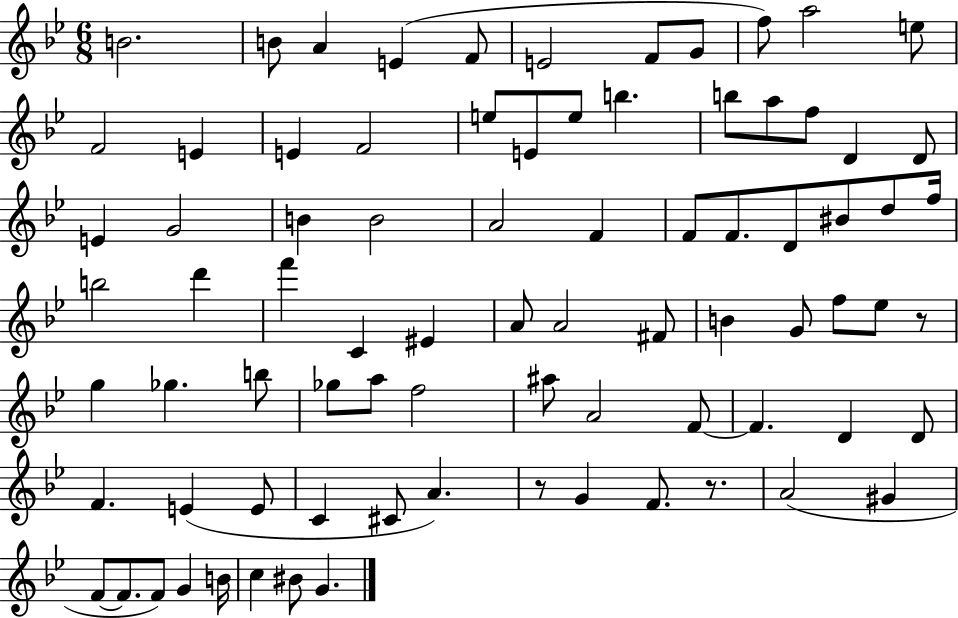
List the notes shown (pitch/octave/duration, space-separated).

B4/h. B4/e A4/q E4/q F4/e E4/h F4/e G4/e F5/e A5/h E5/e F4/h E4/q E4/q F4/h E5/e E4/e E5/e B5/q. B5/e A5/e F5/e D4/q D4/e E4/q G4/h B4/q B4/h A4/h F4/q F4/e F4/e. D4/e B#4/e D5/e F5/s B5/h D6/q F6/q C4/q E#4/q A4/e A4/h F#4/e B4/q G4/e F5/e Eb5/e R/e G5/q Gb5/q. B5/e Gb5/e A5/e F5/h A#5/e A4/h F4/e F4/q. D4/q D4/e F4/q. E4/q E4/e C4/q C#4/e A4/q. R/e G4/q F4/e. R/e. A4/h G#4/q F4/e F4/e. F4/e G4/q B4/s C5/q B#4/e G4/q.